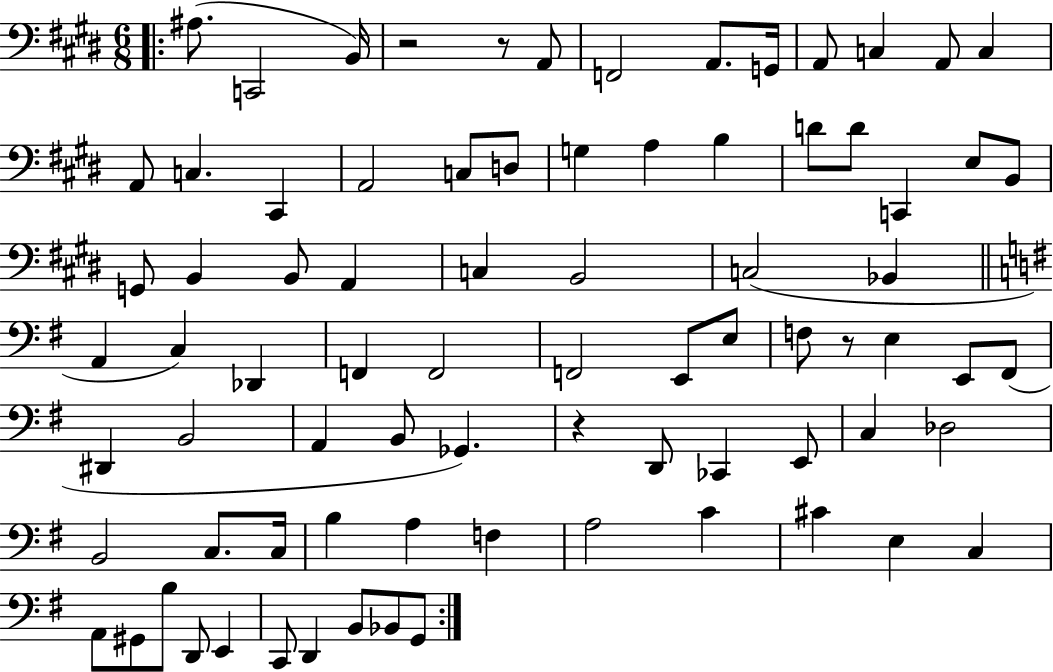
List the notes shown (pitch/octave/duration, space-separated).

A#3/e. C2/h B2/s R/h R/e A2/e F2/h A2/e. G2/s A2/e C3/q A2/e C3/q A2/e C3/q. C#2/q A2/h C3/e D3/e G3/q A3/q B3/q D4/e D4/e C2/q E3/e B2/e G2/e B2/q B2/e A2/q C3/q B2/h C3/h Bb2/q A2/q C3/q Db2/q F2/q F2/h F2/h E2/e E3/e F3/e R/e E3/q E2/e F#2/e D#2/q B2/h A2/q B2/e Gb2/q. R/q D2/e Cb2/q E2/e C3/q Db3/h B2/h C3/e. C3/s B3/q A3/q F3/q A3/h C4/q C#4/q E3/q C3/q A2/e G#2/e B3/e D2/e E2/q C2/e D2/q B2/e Bb2/e G2/e